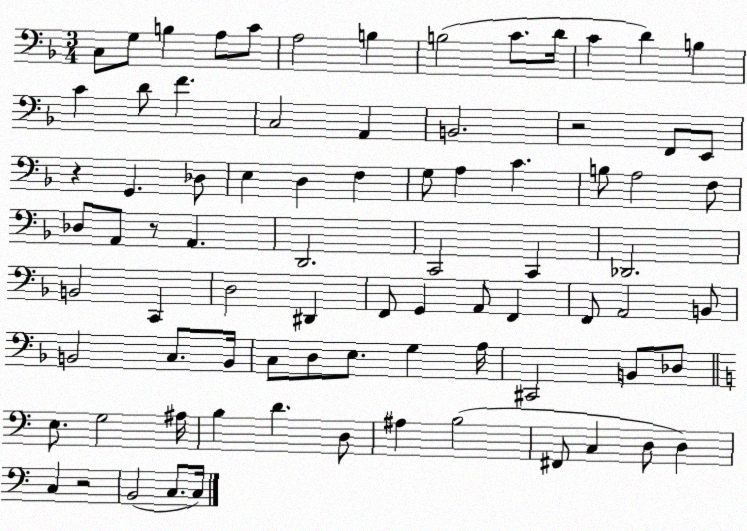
X:1
T:
M:3/4
L:1/8
K:F clef=bass
C, G, =B,2 A, C | A,4 =B,2 | (=B,4 C3/2 D/2 | C2 D2) =B,2 |
C2 D F3 | C,4 A,,2 | =B,,6 | z4 F,, E,, |
z2 G,,3 _D, | E,2 D,2 F,2 | G, A,2 C3 | =B, A,4 F, |
_D, A,, z A,,3 | D,,6 | C,,4 C,,2 | _D,,6 |
=B,,4 C,,2 | D,4 ^D,,2 | F,, G,,2 A,, F,,2 | F,, A,,4 =B,, |
=B,,4 C,3/2 =B,,/2 | C, D, E,3/2 G,2 A,/2 | ^C,,4 =B,, _D, ||
K:C clef=bass
E,3/2 G,4 ^A,/2 | B,2 D3 D, | ^A,2 (B,4 | ^F,, C,2 D, D,2) |
C,2 z4 | (B,,4 C,3/2 C,/2) |]